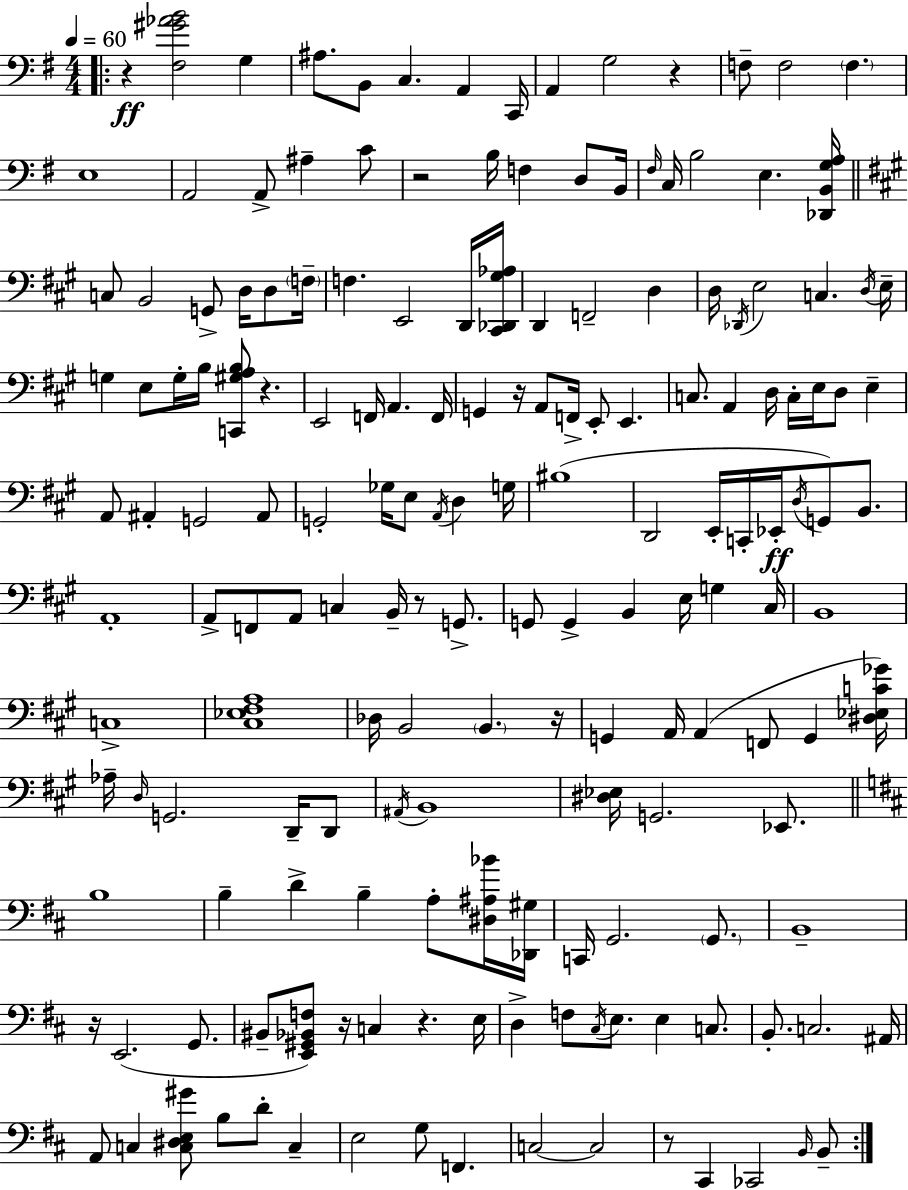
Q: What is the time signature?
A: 4/4